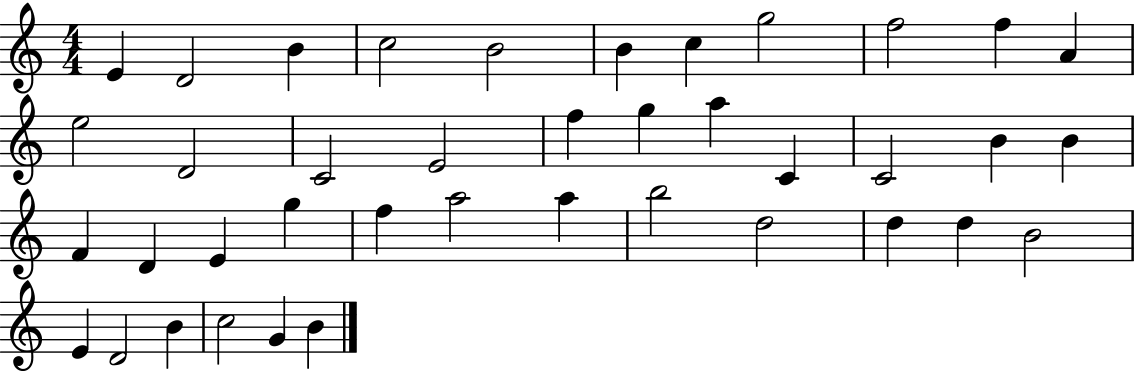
X:1
T:
M:4/4
L:1/8
K:C
E2 D4 B2 | c4 B4 | B2 c2 g4 | f4 f2 A2 |
e4 D4 | C4 E4 | f2 g2 a2 C2 | C4 B2 B2 |
F2 D2 E2 g2 | f2 a4 a2 | b4 d4 | d2 d2 B4 |
E2 D4 B2 | c4 G2 B2 |]